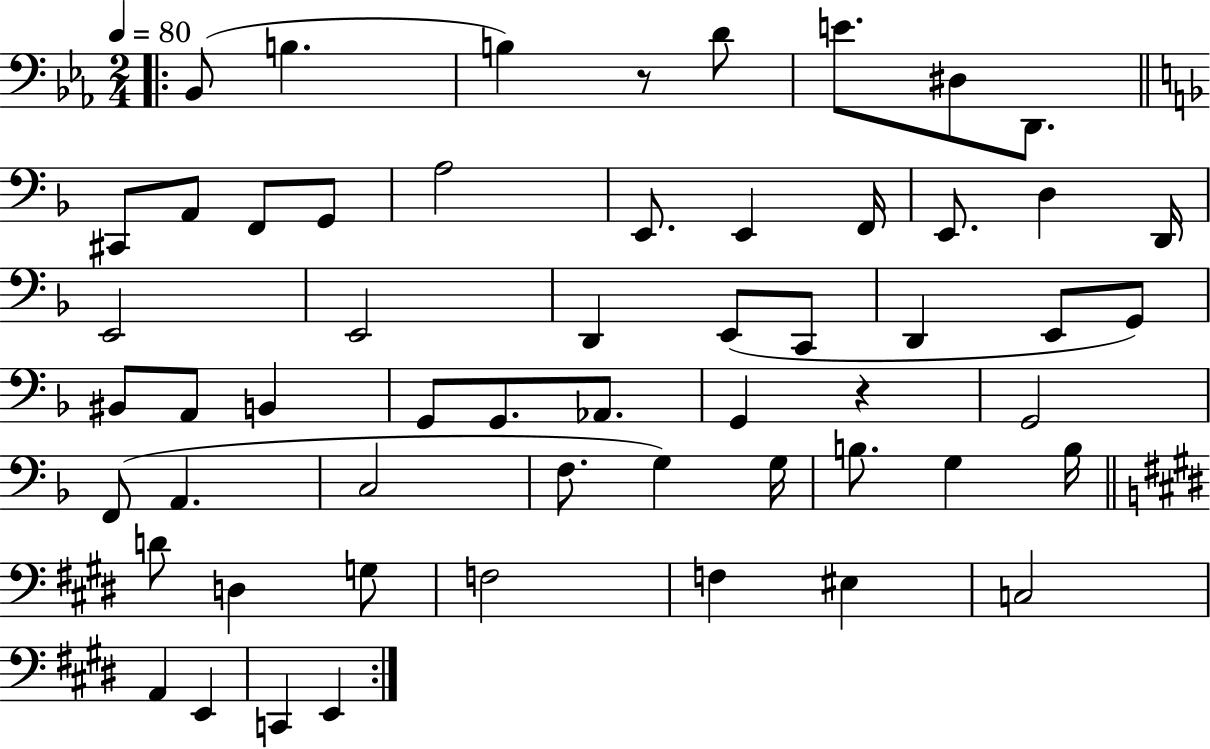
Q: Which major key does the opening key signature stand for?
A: Eb major